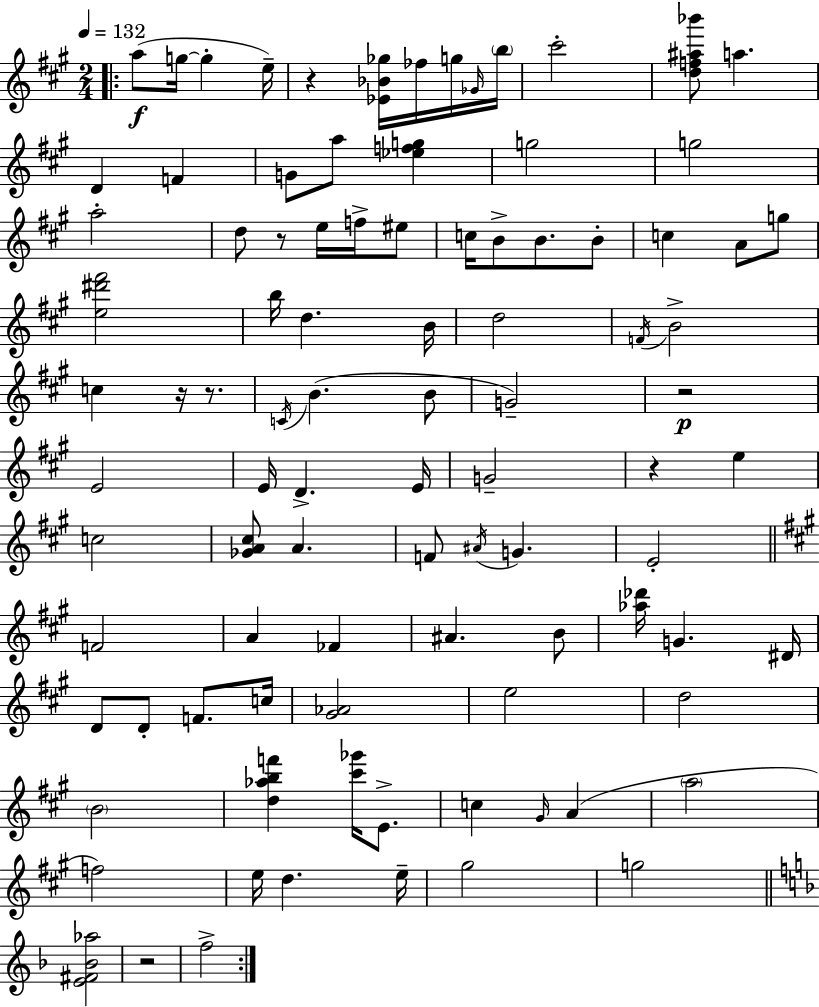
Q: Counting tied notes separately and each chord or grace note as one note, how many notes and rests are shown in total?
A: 94